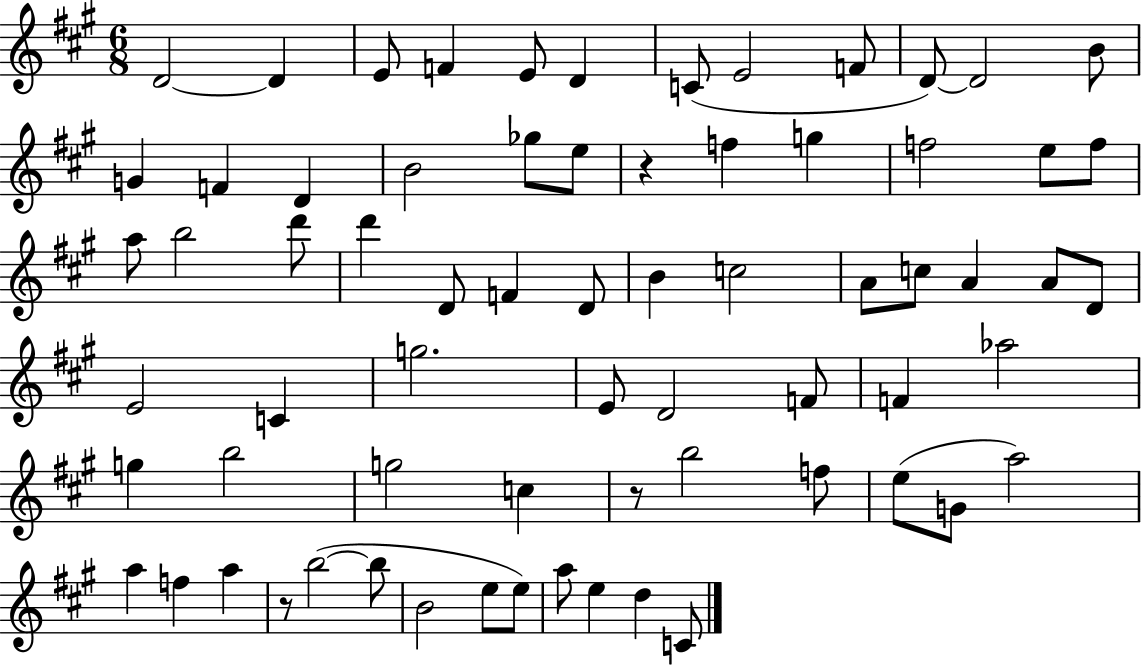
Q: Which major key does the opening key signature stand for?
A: A major